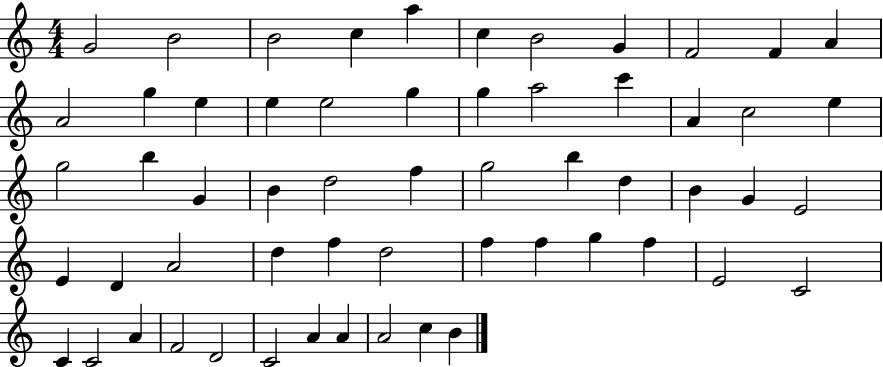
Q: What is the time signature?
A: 4/4